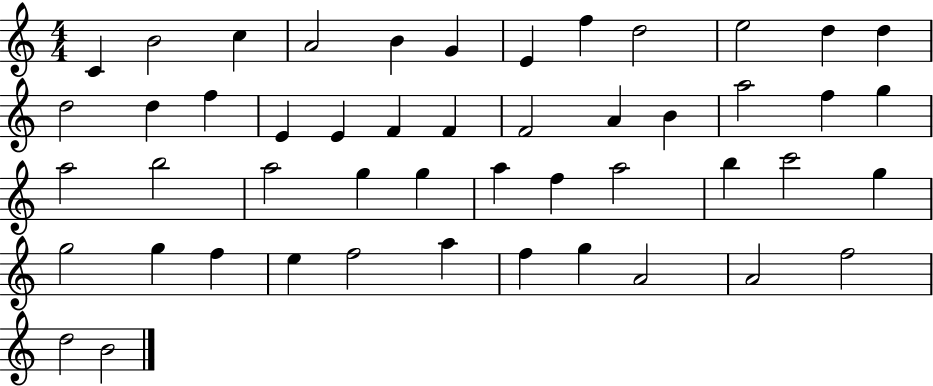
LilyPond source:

{
  \clef treble
  \numericTimeSignature
  \time 4/4
  \key c \major
  c'4 b'2 c''4 | a'2 b'4 g'4 | e'4 f''4 d''2 | e''2 d''4 d''4 | \break d''2 d''4 f''4 | e'4 e'4 f'4 f'4 | f'2 a'4 b'4 | a''2 f''4 g''4 | \break a''2 b''2 | a''2 g''4 g''4 | a''4 f''4 a''2 | b''4 c'''2 g''4 | \break g''2 g''4 f''4 | e''4 f''2 a''4 | f''4 g''4 a'2 | a'2 f''2 | \break d''2 b'2 | \bar "|."
}